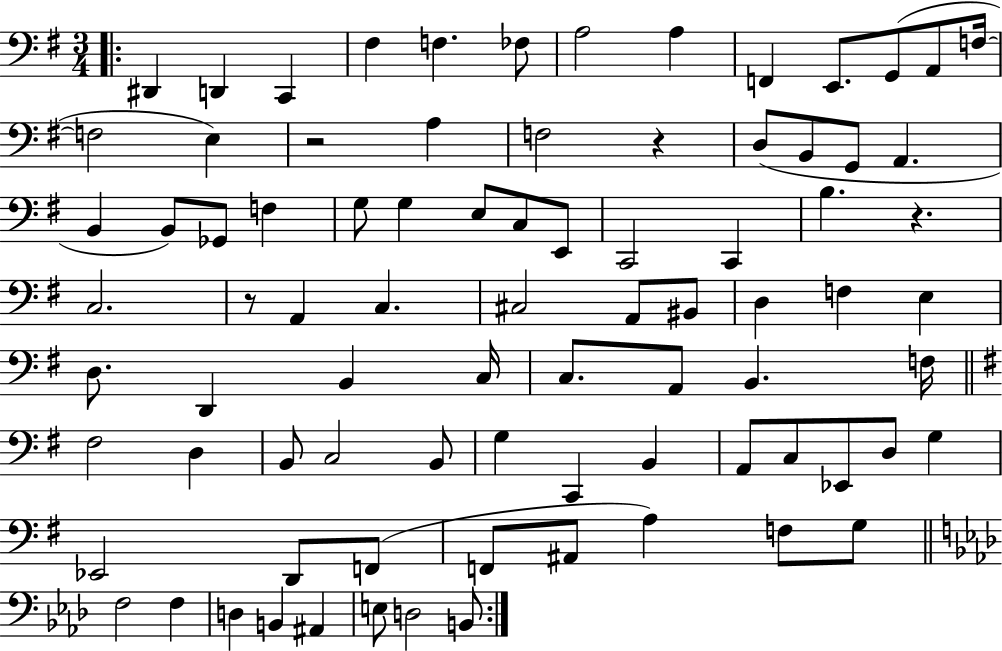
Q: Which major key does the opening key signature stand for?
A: G major